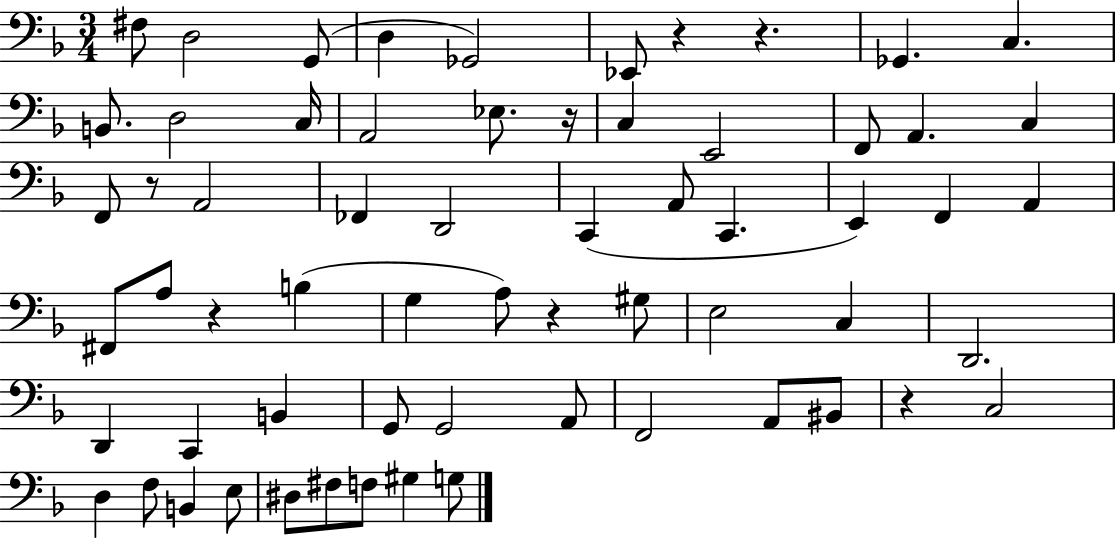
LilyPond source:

{
  \clef bass
  \numericTimeSignature
  \time 3/4
  \key f \major
  fis8 d2 g,8( | d4 ges,2) | ees,8 r4 r4. | ges,4. c4. | \break b,8. d2 c16 | a,2 ees8. r16 | c4 e,2 | f,8 a,4. c4 | \break f,8 r8 a,2 | fes,4 d,2 | c,4( a,8 c,4. | e,4) f,4 a,4 | \break fis,8 a8 r4 b4( | g4 a8) r4 gis8 | e2 c4 | d,2. | \break d,4 c,4 b,4 | g,8 g,2 a,8 | f,2 a,8 bis,8 | r4 c2 | \break d4 f8 b,4 e8 | dis8 fis8 f8 gis4 g8 | \bar "|."
}